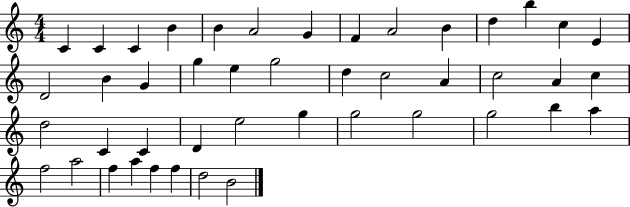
C4/q C4/q C4/q B4/q B4/q A4/h G4/q F4/q A4/h B4/q D5/q B5/q C5/q E4/q D4/h B4/q G4/q G5/q E5/q G5/h D5/q C5/h A4/q C5/h A4/q C5/q D5/h C4/q C4/q D4/q E5/h G5/q G5/h G5/h G5/h B5/q A5/q F5/h A5/h F5/q A5/q F5/q F5/q D5/h B4/h